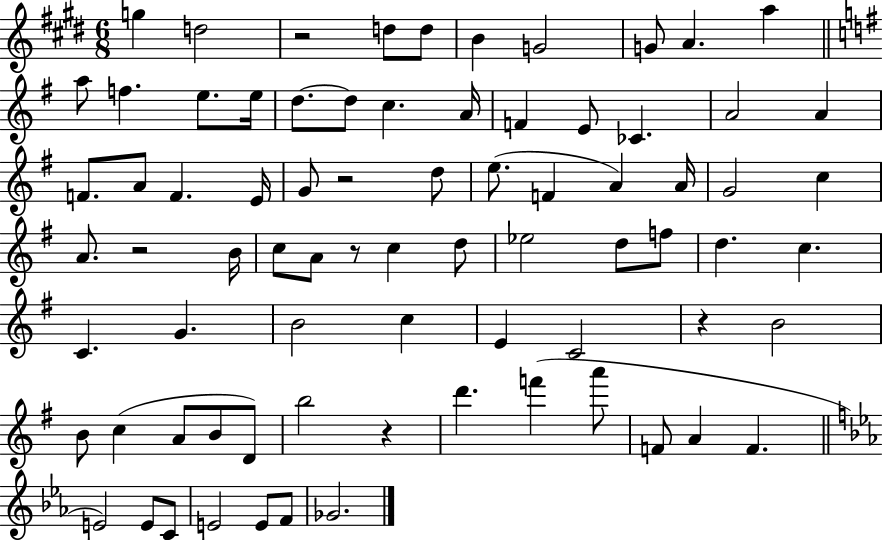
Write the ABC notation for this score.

X:1
T:
M:6/8
L:1/8
K:E
=g2 =d4 | z4 =d =d | B2 =G4 | =G A3 a2 ||
K:Em
a =f3 e3/2 e/2 | d3/2- d c3 A/2 | =F2 E _C3 | A4 A2 |
=F3/2 A =F3 E/2 | G z4 d | (e3/2 =F2 A2) A/2 | G4 c2 |
A3/2 z4 B/2 | c A z c2 d | _e4 d =f | d3 c3 |
C3 G3 | B4 c2 | E2 C4 | z2 B4 |
B (c2 A B D) | b4 z2 | d'3 (=f'2 a' | =F A2 =F3 ||
K:Eb
=E4) =E C | =E4 =E F | _G6 |]